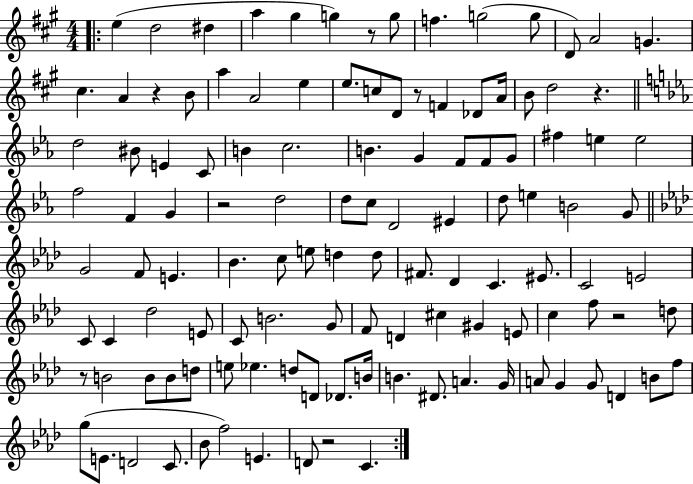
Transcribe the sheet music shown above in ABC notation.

X:1
T:
M:4/4
L:1/8
K:A
|: (e2 d4 ^d2 | a2 g2 =g2) z =g | =f3 (=g4 =g | D) A4 =G3 |
c3 A2 z2 B | a2 A4 e2 | e3/2 =c D z =F2 _D A/2 | B d4 z3 ||
K:Cm
d4 ^B =E2 C | =B2 c6 | =B3 G2 F F G | ^f2 =e2 =e4 |
f4 F2 G2 | z4 d4 | d c D4 ^E2 | d =e2 =B4 G ||
K:Ab
G4 F =E3 | B3 c =e =d2 =d | ^F3/2 D2 C3 ^E3/2 | C4 =E4 |
C C2 d4 =E | C =B6 G | F =D2 ^c2 ^G2 =E | c2 f z4 =d |
z =B4 =B =B =d | =e _e3 =d =D _D3/2 =B/2 | =B3 ^D3/2 =A3 G/2 | =A G2 G =D2 =B f |
(g =E3/2 =D4 C3/2 | B f4) =E3 | =D z4 C3 :|